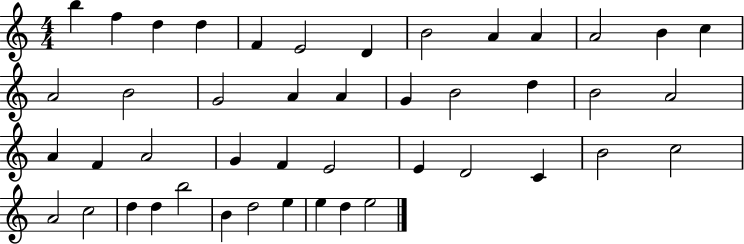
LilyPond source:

{
  \clef treble
  \numericTimeSignature
  \time 4/4
  \key c \major
  b''4 f''4 d''4 d''4 | f'4 e'2 d'4 | b'2 a'4 a'4 | a'2 b'4 c''4 | \break a'2 b'2 | g'2 a'4 a'4 | g'4 b'2 d''4 | b'2 a'2 | \break a'4 f'4 a'2 | g'4 f'4 e'2 | e'4 d'2 c'4 | b'2 c''2 | \break a'2 c''2 | d''4 d''4 b''2 | b'4 d''2 e''4 | e''4 d''4 e''2 | \break \bar "|."
}